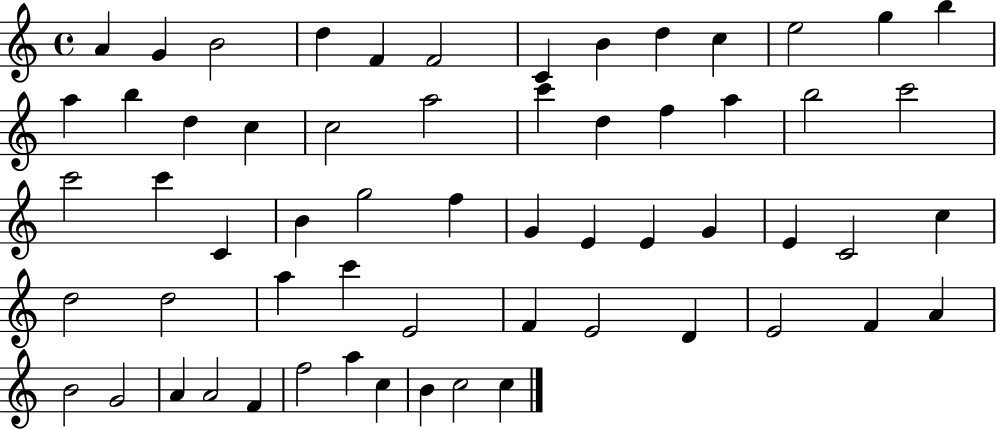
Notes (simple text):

A4/q G4/q B4/h D5/q F4/q F4/h C4/q B4/q D5/q C5/q E5/h G5/q B5/q A5/q B5/q D5/q C5/q C5/h A5/h C6/q D5/q F5/q A5/q B5/h C6/h C6/h C6/q C4/q B4/q G5/h F5/q G4/q E4/q E4/q G4/q E4/q C4/h C5/q D5/h D5/h A5/q C6/q E4/h F4/q E4/h D4/q E4/h F4/q A4/q B4/h G4/h A4/q A4/h F4/q F5/h A5/q C5/q B4/q C5/h C5/q